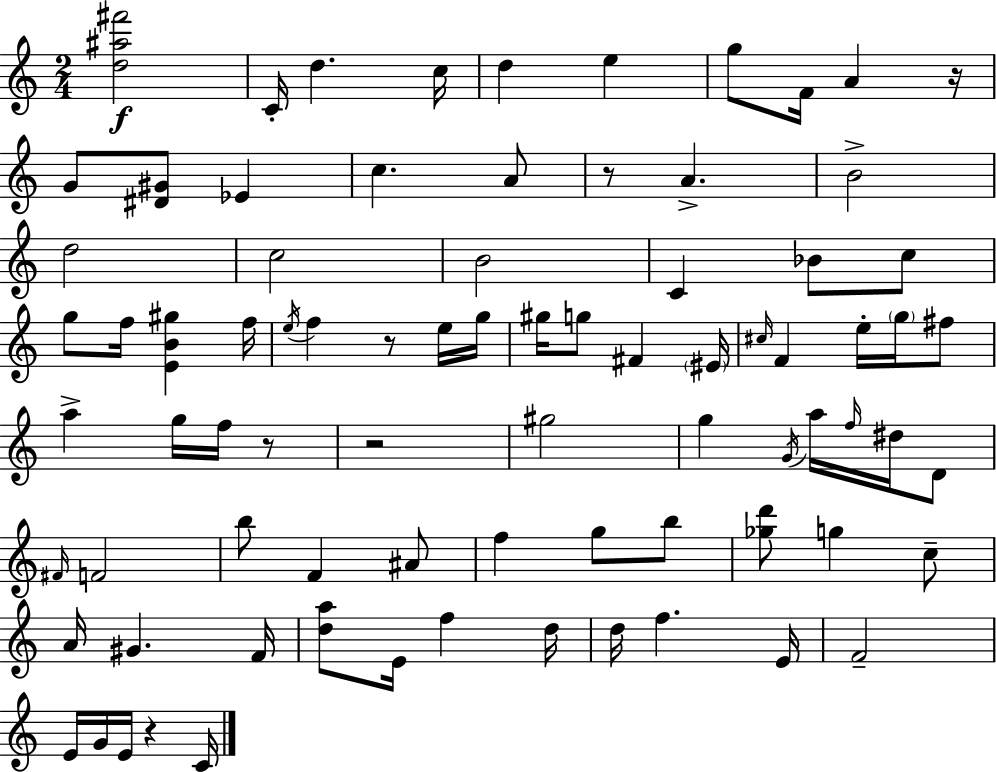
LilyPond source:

{
  \clef treble
  \numericTimeSignature
  \time 2/4
  \key c \major
  <d'' ais'' fis'''>2\f | c'16-. d''4. c''16 | d''4 e''4 | g''8 f'16 a'4 r16 | \break g'8 <dis' gis'>8 ees'4 | c''4. a'8 | r8 a'4.-> | b'2-> | \break d''2 | c''2 | b'2 | c'4 bes'8 c''8 | \break g''8 f''16 <e' b' gis''>4 f''16 | \acciaccatura { e''16 } f''4 r8 e''16 g''16 | gis''16 g''8 fis'4 \parenthesize eis'16 | \grace { cis''16 } f'4 e''16-. \parenthesize g''16 fis''8 | \break a''4-> g''16 f''16 r8 | r2 | gis''2 | g''4 \acciaccatura { g'16 } a''16 \grace { f''16 } dis''16 d'8 | \break \grace { fis'16 } f'2 | b''8 f'4 ais'8 | f''4 g''8 b''8 | <ges'' d'''>8 g''4 c''8-- | \break a'16 gis'4. f'16 | <d'' a''>8 e'16 f''4 d''16 | d''16 f''4. e'16 | f'2-- | \break e'16 g'16 e'16 r4 c'16 | \bar "|."
}